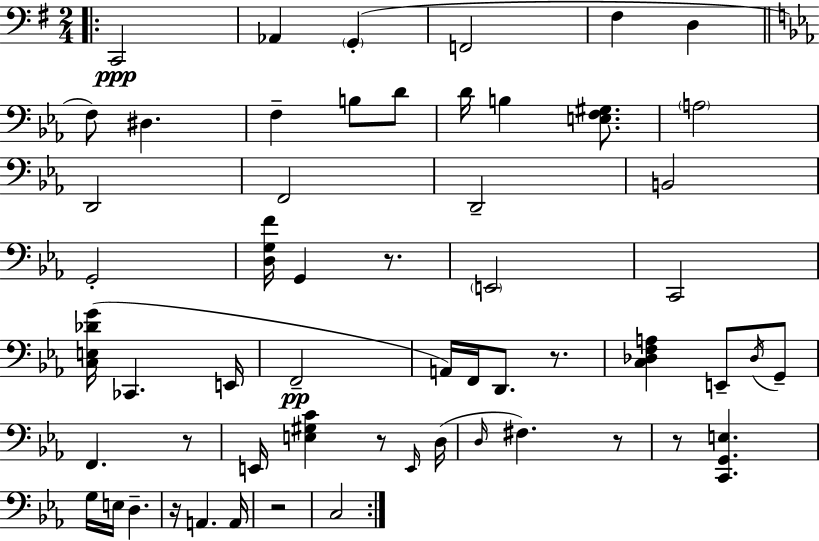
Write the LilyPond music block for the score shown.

{
  \clef bass
  \numericTimeSignature
  \time 2/4
  \key e \minor
  \repeat volta 2 { \bar ".|:" c,2\ppp | aes,4 \parenthesize g,4-.( | f,2 | fis4 d4 | \break \bar "||" \break \key c \minor f8) dis4. | f4-- b8 d'8 | d'16 b4 <e f gis>8. | \parenthesize a2 | \break d,2 | f,2 | d,2-- | b,2 | \break g,2-. | <d g f'>16 g,4 r8. | \parenthesize e,2 | c,2 | \break <c e des' g'>16( ces,4. e,16 | f,2--\pp | a,16) f,16 d,8. r8. | <c des f a>4 e,8-- \acciaccatura { des16 } g,8-- | \break f,4. r8 | e,16 <e gis c'>4 r8 \grace { e,16 }( d16 | \grace { d16 } fis4.) r8 | r8 <c, g, e>4. | \break g16 e16 d4.-- | r16 a,4. a,16 | r2 | c2 | \break }
}